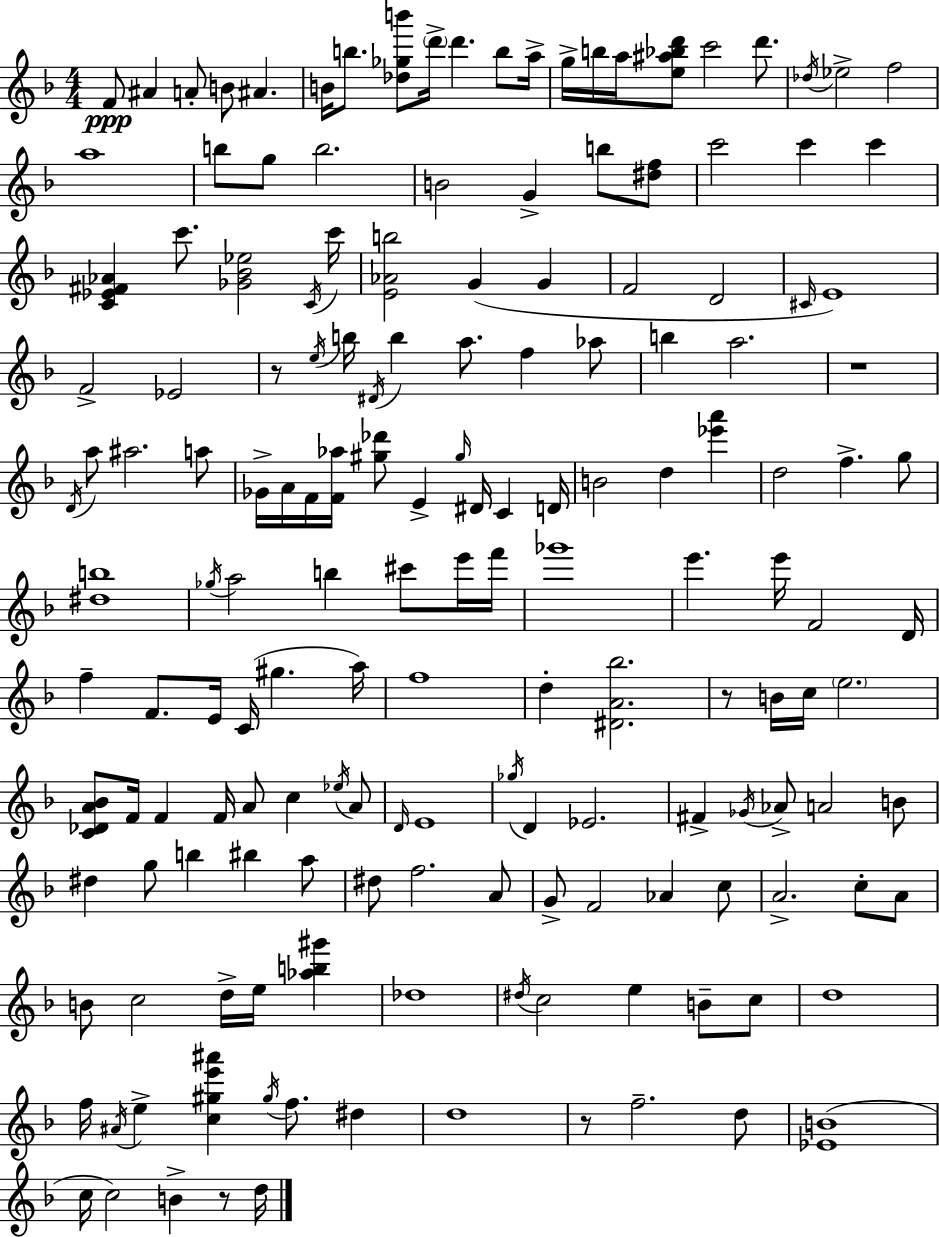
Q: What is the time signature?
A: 4/4